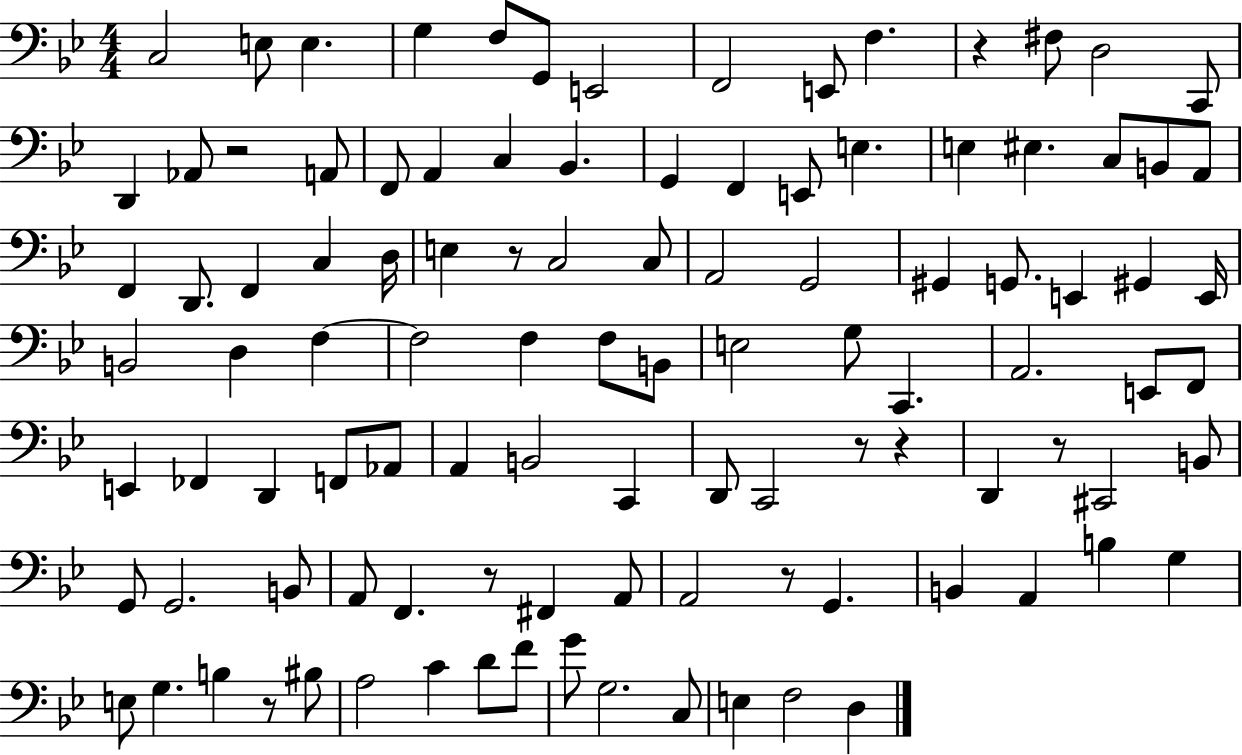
C3/h E3/e E3/q. G3/q F3/e G2/e E2/h F2/h E2/e F3/q. R/q F#3/e D3/h C2/e D2/q Ab2/e R/h A2/e F2/e A2/q C3/q Bb2/q. G2/q F2/q E2/e E3/q. E3/q E#3/q. C3/e B2/e A2/e F2/q D2/e. F2/q C3/q D3/s E3/q R/e C3/h C3/e A2/h G2/h G#2/q G2/e. E2/q G#2/q E2/s B2/h D3/q F3/q F3/h F3/q F3/e B2/e E3/h G3/e C2/q. A2/h. E2/e F2/e E2/q Fb2/q D2/q F2/e Ab2/e A2/q B2/h C2/q D2/e C2/h R/e R/q D2/q R/e C#2/h B2/e G2/e G2/h. B2/e A2/e F2/q. R/e F#2/q A2/e A2/h R/e G2/q. B2/q A2/q B3/q G3/q E3/e G3/q. B3/q R/e B#3/e A3/h C4/q D4/e F4/e G4/e G3/h. C3/e E3/q F3/h D3/q